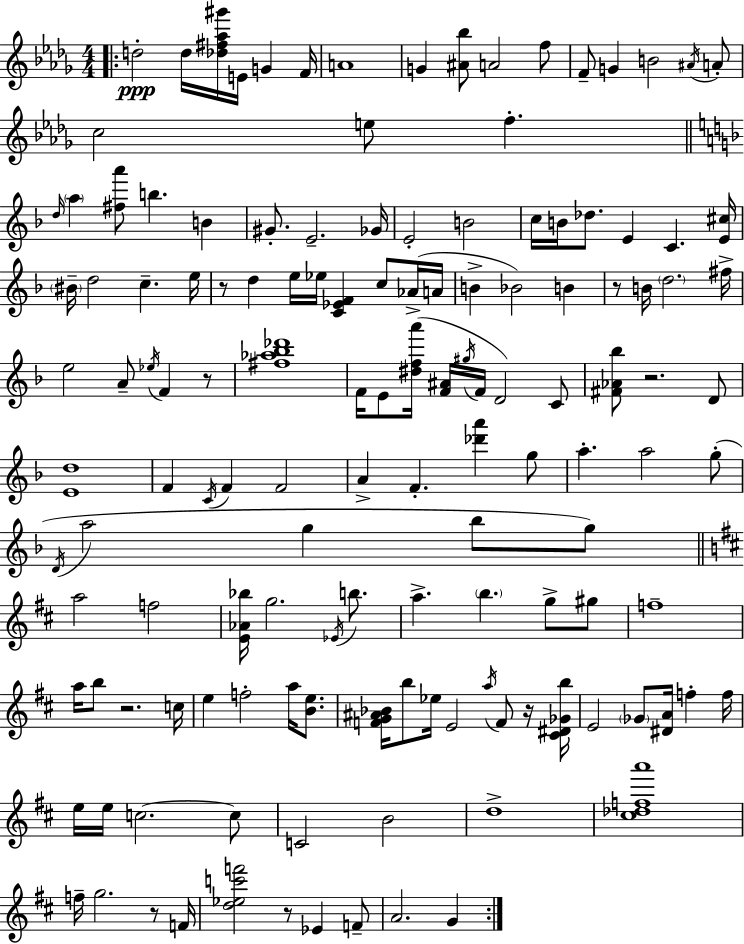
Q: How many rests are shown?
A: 8